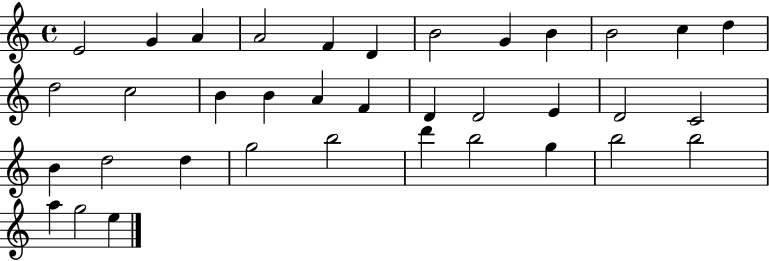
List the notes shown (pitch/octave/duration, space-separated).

E4/h G4/q A4/q A4/h F4/q D4/q B4/h G4/q B4/q B4/h C5/q D5/q D5/h C5/h B4/q B4/q A4/q F4/q D4/q D4/h E4/q D4/h C4/h B4/q D5/h D5/q G5/h B5/h D6/q B5/h G5/q B5/h B5/h A5/q G5/h E5/q